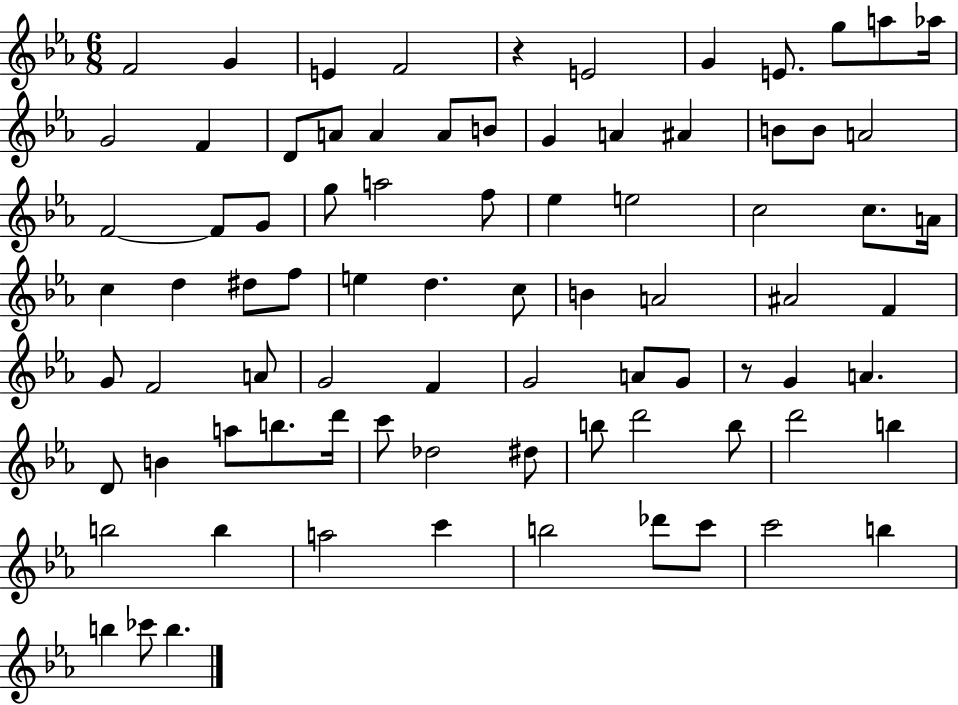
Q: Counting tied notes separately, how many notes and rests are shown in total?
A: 82